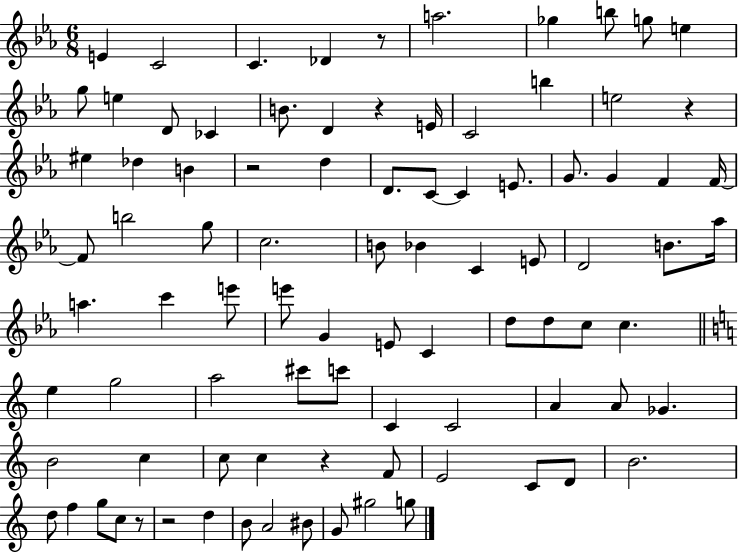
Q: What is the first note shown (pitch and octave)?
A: E4